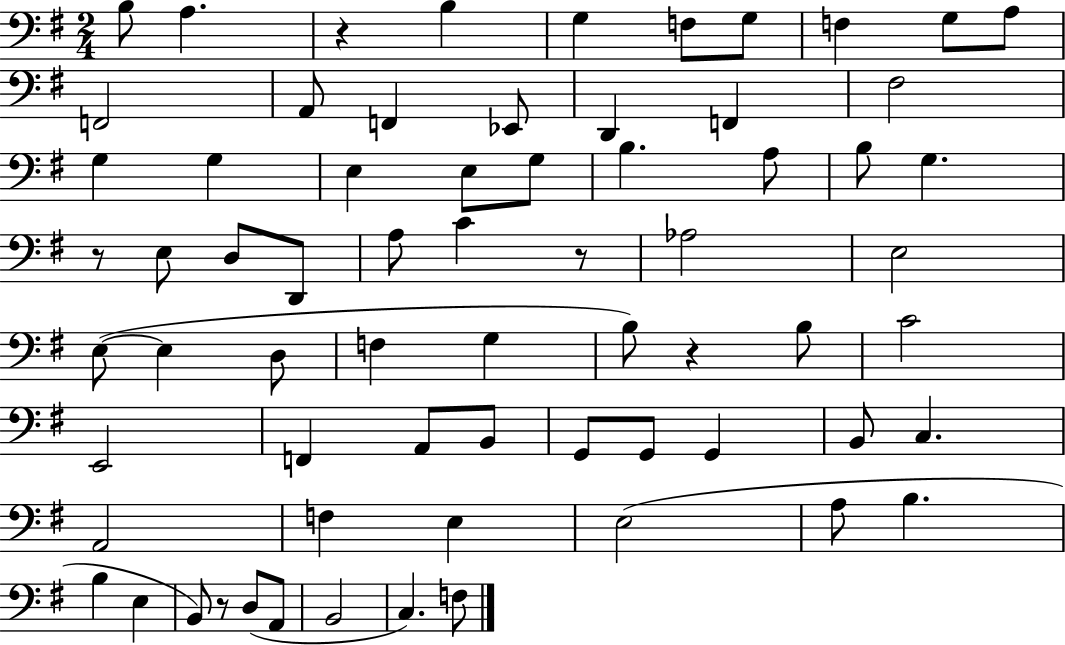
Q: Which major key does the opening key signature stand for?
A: G major